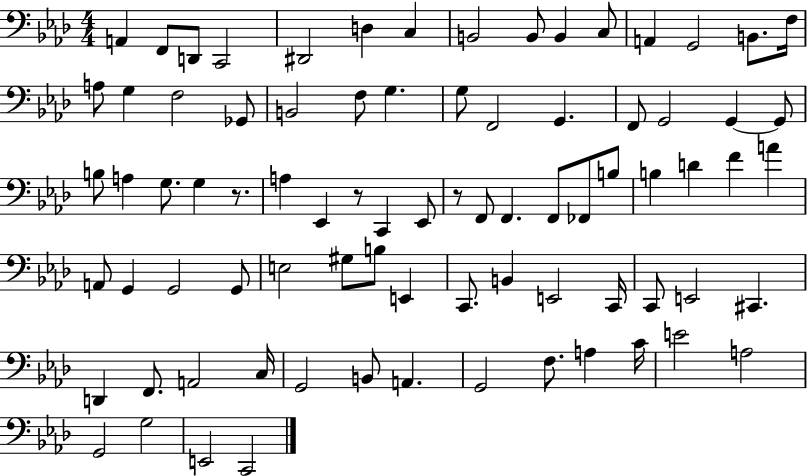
{
  \clef bass
  \numericTimeSignature
  \time 4/4
  \key aes \major
  a,4 f,8 d,8 c,2 | dis,2 d4 c4 | b,2 b,8 b,4 c8 | a,4 g,2 b,8. f16 | \break a8 g4 f2 ges,8 | b,2 f8 g4. | g8 f,2 g,4. | f,8 g,2 g,4~ g,8 | \break b8 a4 g8. g4 r8. | a4 ees,4 r8 c,4 ees,8 | r8 f,8 f,4. f,8 fes,8 b8 | b4 d'4 f'4 a'4 | \break a,8 g,4 g,2 g,8 | e2 gis8 b8 e,4 | c,8. b,4 e,2 c,16 | c,8 e,2 cis,4. | \break d,4 f,8. a,2 c16 | g,2 b,8 a,4. | g,2 f8. a4 c'16 | e'2 a2 | \break g,2 g2 | e,2 c,2 | \bar "|."
}